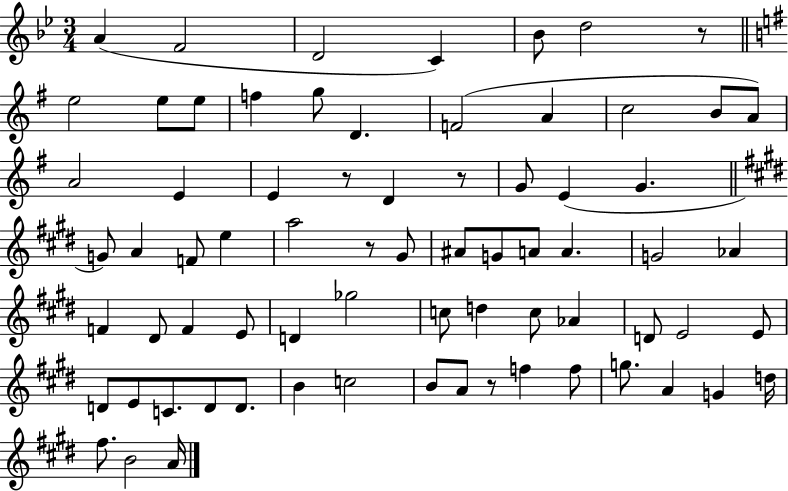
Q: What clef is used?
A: treble